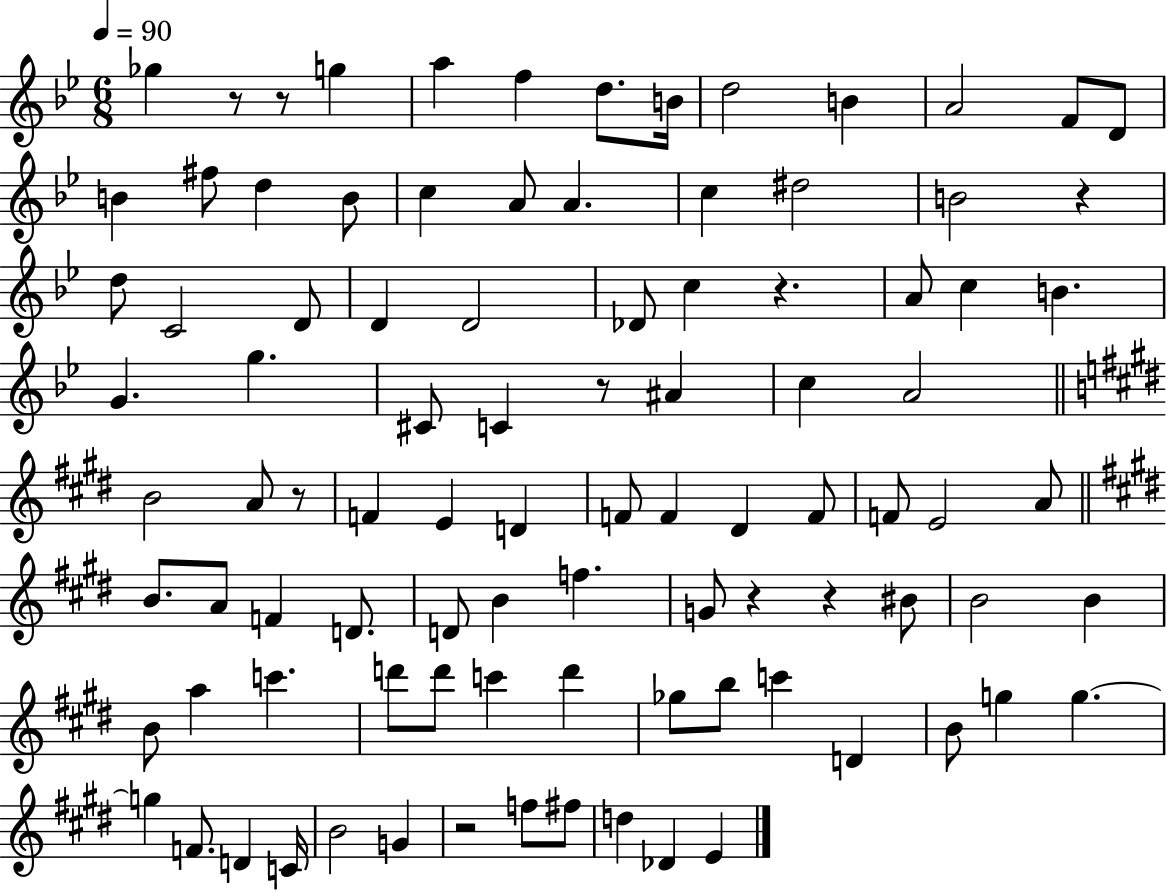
Gb5/q R/e R/e G5/q A5/q F5/q D5/e. B4/s D5/h B4/q A4/h F4/e D4/e B4/q F#5/e D5/q B4/e C5/q A4/e A4/q. C5/q D#5/h B4/h R/q D5/e C4/h D4/e D4/q D4/h Db4/e C5/q R/q. A4/e C5/q B4/q. G4/q. G5/q. C#4/e C4/q R/e A#4/q C5/q A4/h B4/h A4/e R/e F4/q E4/q D4/q F4/e F4/q D#4/q F4/e F4/e E4/h A4/e B4/e. A4/e F4/q D4/e. D4/e B4/q F5/q. G4/e R/q R/q B#4/e B4/h B4/q B4/e A5/q C6/q. D6/e D6/e C6/q D6/q Gb5/e B5/e C6/q D4/q B4/e G5/q G5/q. G5/q F4/e. D4/q C4/s B4/h G4/q R/h F5/e F#5/e D5/q Db4/q E4/q